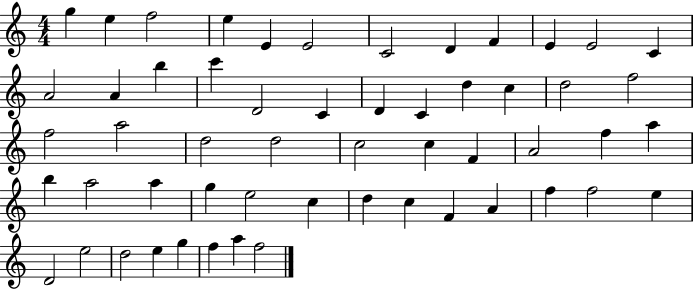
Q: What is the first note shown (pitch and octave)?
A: G5